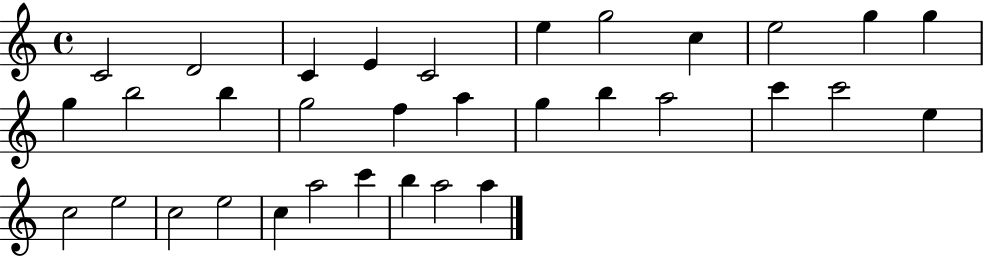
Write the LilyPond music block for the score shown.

{
  \clef treble
  \time 4/4
  \defaultTimeSignature
  \key c \major
  c'2 d'2 | c'4 e'4 c'2 | e''4 g''2 c''4 | e''2 g''4 g''4 | \break g''4 b''2 b''4 | g''2 f''4 a''4 | g''4 b''4 a''2 | c'''4 c'''2 e''4 | \break c''2 e''2 | c''2 e''2 | c''4 a''2 c'''4 | b''4 a''2 a''4 | \break \bar "|."
}